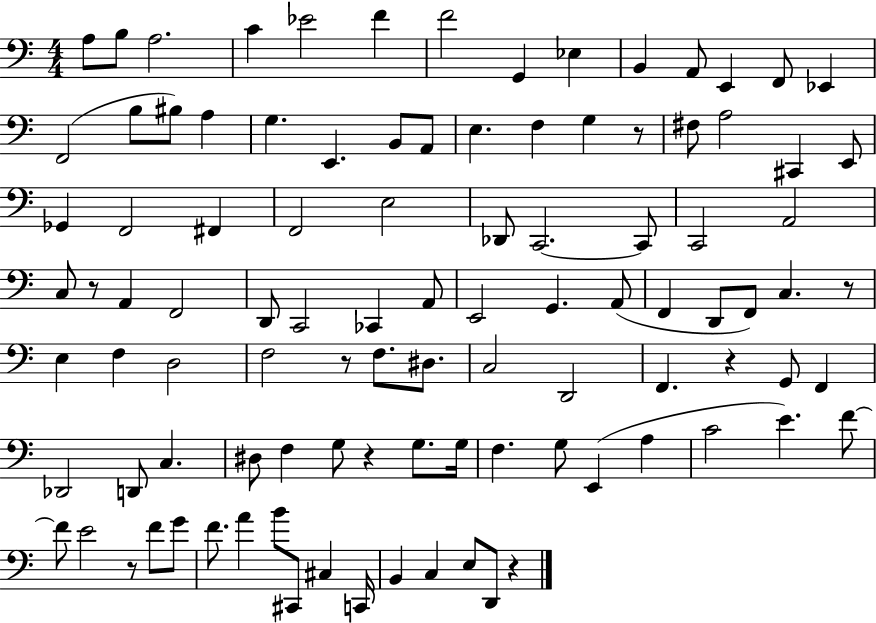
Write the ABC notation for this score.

X:1
T:
M:4/4
L:1/8
K:C clef=bass
A, B, A,6 | C2 _E4 F2 | F4 G,,2 _E,2 | B,,2 A,, E,,2 F,, _E,,2 |
(F,,4 B, ^B,) A,2 | G,3 E,,3 B,, A,, | E,3 F,2 G,2 z | ^F, A,4 ^C,,2 E,, |
_G,,2 F,,4 ^F,,2 | F,,4 E,4 | _D,, C,,6- C,, | C,,4 A,,4 |
C, z A,,2 F,,4 | D,, C,,4 _C,,2 A,, | E,,4 G,,3 (A,, | F,,2 D,, F,,) C,3 z |
E,2 F,2 D,4 | F,4 z F,3/2 ^D,3/2 | C,4 D,,4 | F,,3 z2 G,, F,,2 |
_D,,4 =D,, C,3 | ^D, F,2 G, z2 G,3/2 G,/2 | F,3 G, (E,,2 A,2 | C4 E3) F- |
F E4 z F G | F3/2 A2 B ^C,, ^C,2 =C,,/2 | B,,2 C,2 E, D,, z2 |]